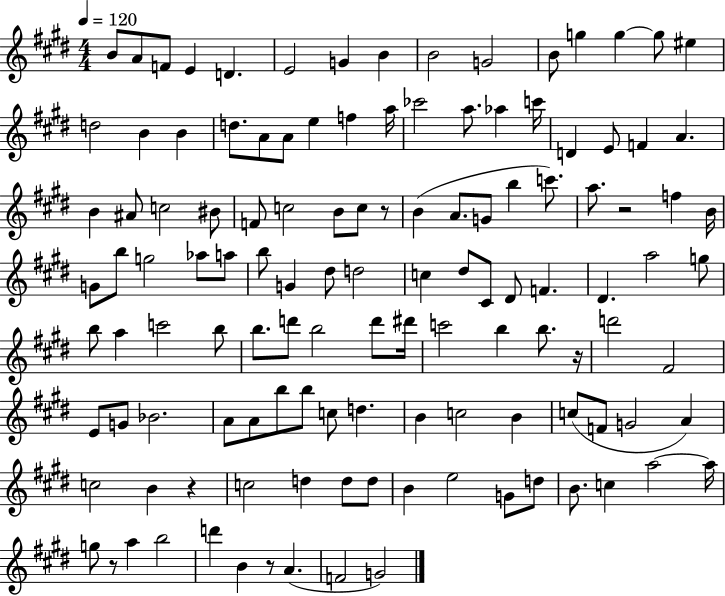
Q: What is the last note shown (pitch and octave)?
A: G4